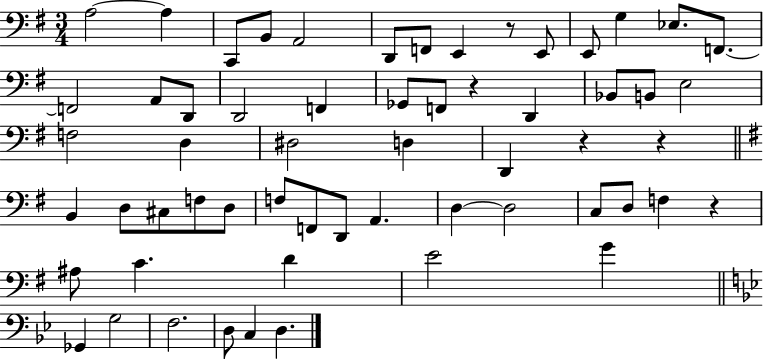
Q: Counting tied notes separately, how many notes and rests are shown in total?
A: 59